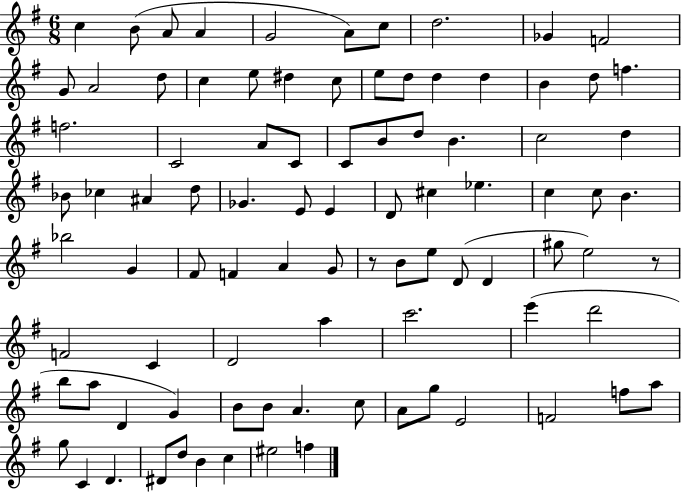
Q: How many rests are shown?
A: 2